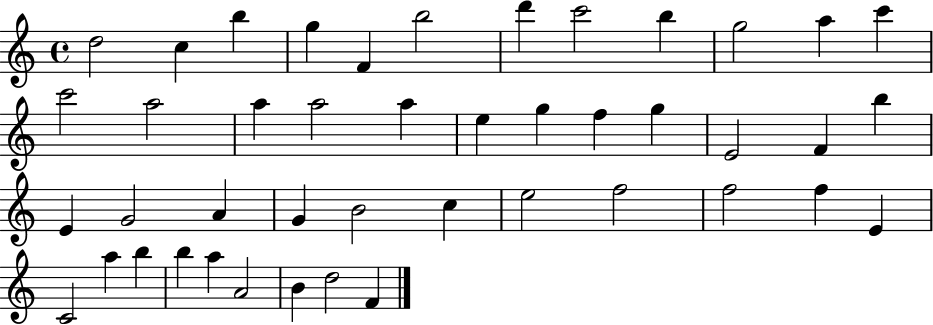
{
  \clef treble
  \time 4/4
  \defaultTimeSignature
  \key c \major
  d''2 c''4 b''4 | g''4 f'4 b''2 | d'''4 c'''2 b''4 | g''2 a''4 c'''4 | \break c'''2 a''2 | a''4 a''2 a''4 | e''4 g''4 f''4 g''4 | e'2 f'4 b''4 | \break e'4 g'2 a'4 | g'4 b'2 c''4 | e''2 f''2 | f''2 f''4 e'4 | \break c'2 a''4 b''4 | b''4 a''4 a'2 | b'4 d''2 f'4 | \bar "|."
}